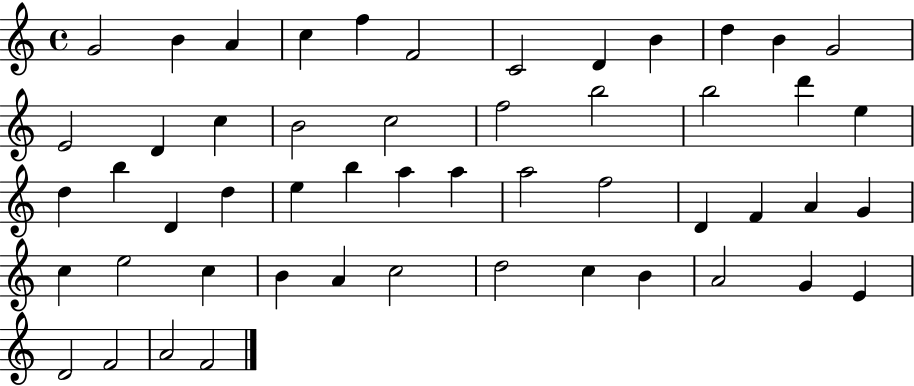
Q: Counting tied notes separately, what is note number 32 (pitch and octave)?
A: F5